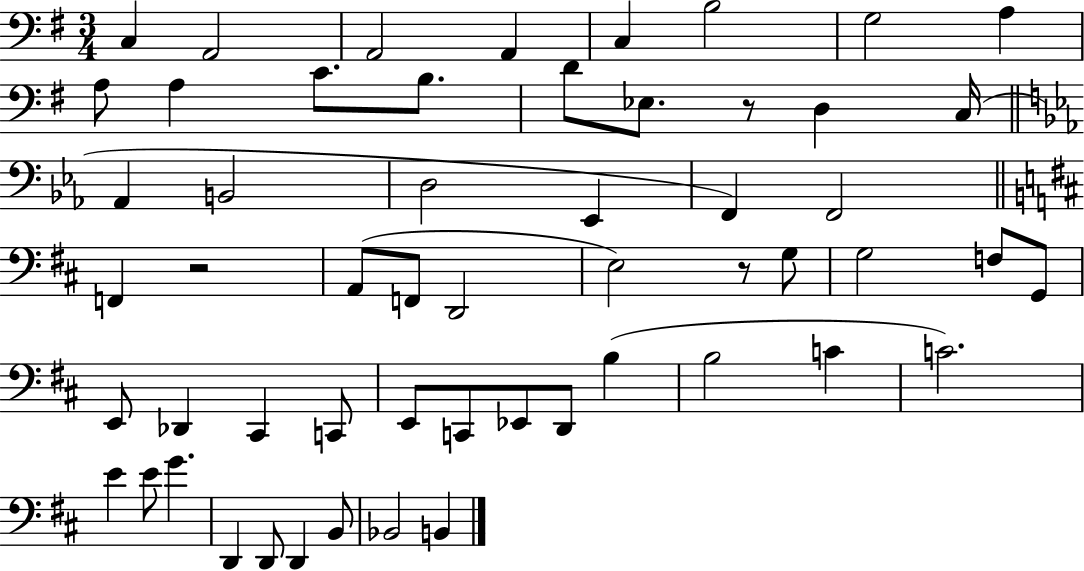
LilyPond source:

{
  \clef bass
  \numericTimeSignature
  \time 3/4
  \key g \major
  c4 a,2 | a,2 a,4 | c4 b2 | g2 a4 | \break a8 a4 c'8. b8. | d'8 ees8. r8 d4 c16( | \bar "||" \break \key c \minor aes,4 b,2 | d2 ees,4 | f,4) f,2 | \bar "||" \break \key b \minor f,4 r2 | a,8( f,8 d,2 | e2) r8 g8 | g2 f8 g,8 | \break e,8 des,4 cis,4 c,8 | e,8 c,8 ees,8 d,8 b4( | b2 c'4 | c'2.) | \break e'4 e'8 g'4. | d,4 d,8 d,4 b,8 | bes,2 b,4 | \bar "|."
}